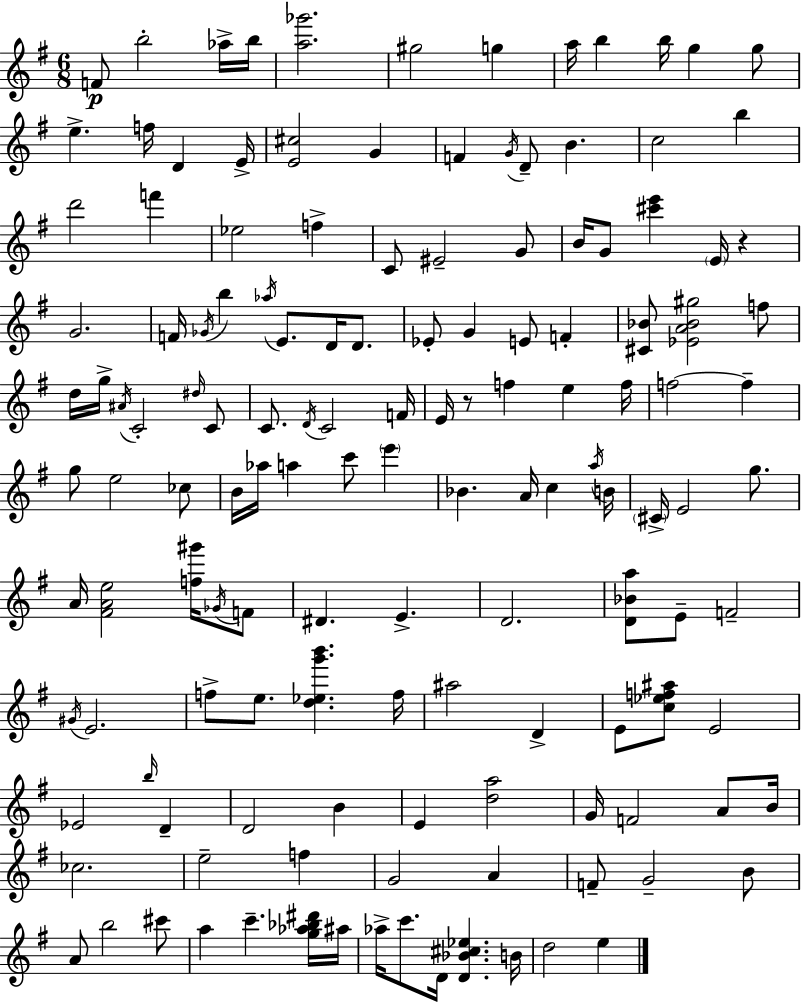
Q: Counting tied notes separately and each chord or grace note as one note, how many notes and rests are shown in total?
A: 139